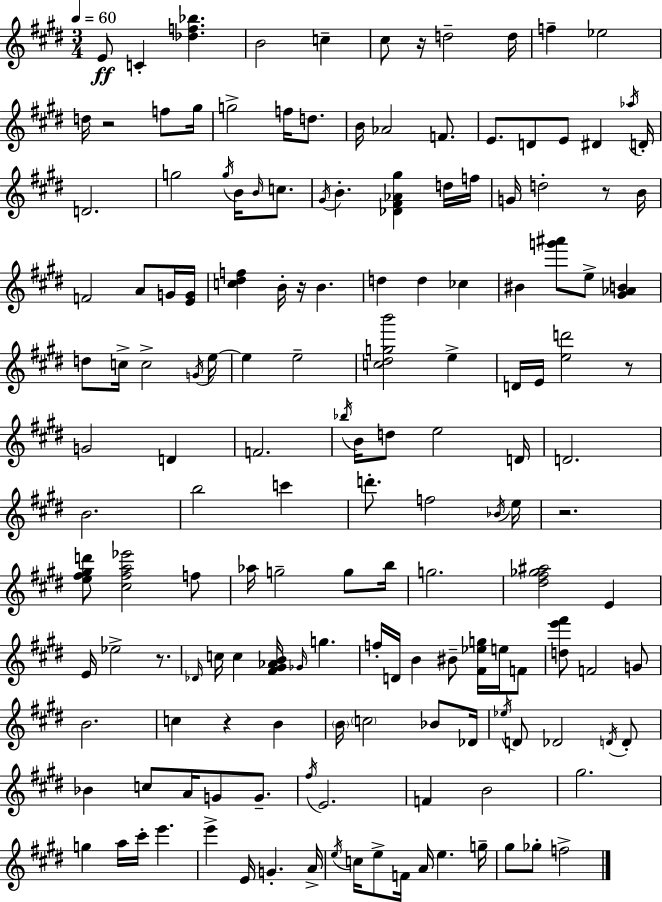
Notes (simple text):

E4/e C4/q [Db5,F5,Bb5]/q. B4/h C5/q C#5/e R/s D5/h D5/s F5/q Eb5/h D5/s R/h F5/e G#5/s G5/h F5/s D5/e. B4/s Ab4/h F4/e. E4/e. D4/e E4/e D#4/q {Ab5/s} D4/s D4/h. G5/h {G5/s} B4/s {B4/s} C5/e. {G#4/s} B4/q. [Db4,F#4,Ab4,G#5]/q D5/s F5/s G4/s D5/h R/e B4/s F4/h A4/e G4/s [E4,G4]/s [C5,D#5,F5]/q B4/s R/s B4/q. D5/q D5/q Cb5/q B#4/q [G6,A#6]/e E5/e [G#4,Ab4,B4]/q D5/e C5/s C5/h {G4/s} E5/s E5/q E5/h [C5,D#5,G5,B6]/h E5/q D4/s E4/s [E5,D6]/h R/e G4/h D4/q F4/h. {Bb5/s} B4/s D5/e E5/h D4/s D4/h. B4/h. B5/h C6/q D6/e. F5/h {Bb4/s} E5/s R/h. [E5,F#5,G#5,D6]/e [C#5,F#5,A5,Eb6]/h F5/e Ab5/s G5/h G5/e B5/s G5/h. [D#5,F#5,Gb5,A#5]/h E4/q E4/s Eb5/h R/e. {Db4/s} C5/s C5/q [F#4,G#4,Ab4,B4]/s {Gb4/s} G5/q. F5/s D4/s B4/q B#4/e [F#4,Eb5,G5]/s E5/s F4/e [D5,E6,F#6]/e F4/h G4/e B4/h. C5/q R/q B4/q B4/s C5/h Bb4/e Db4/s {Eb5/s} D4/e Db4/h {D4/s} D4/e Bb4/q C5/e A4/s G4/e G4/e. {F#5/s} E4/h. F4/q B4/h G#5/h. G5/q A5/s C#6/s E6/q. E6/q E4/s G4/q. A4/s {E5/s} C5/s E5/e F4/s A4/s E5/q. G5/s G#5/e Gb5/e F5/h